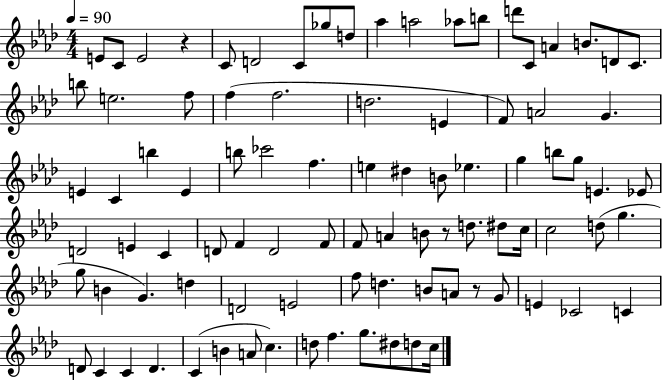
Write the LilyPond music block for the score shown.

{
  \clef treble
  \numericTimeSignature
  \time 4/4
  \key aes \major
  \tempo 4 = 90
  e'8 c'8 e'2 r4 | c'8 d'2 c'8 ges''8 d''8 | aes''4 a''2 aes''8 b''8 | d'''8 c'8 a'4 b'8. d'8 c'8. | \break b''8 e''2. f''8 | f''4( f''2. | d''2. e'4 | f'8) a'2 g'4. | \break e'4 c'4 b''4 e'4 | b''8 ces'''2 f''4. | e''4 dis''4 b'8 ees''4. | g''4 b''8 g''8 e'4. ees'8 | \break d'2 e'4 c'4 | d'8 f'4 d'2 f'8 | f'8 a'4 b'8 r8 d''8. dis''8 c''16 | c''2 d''8( g''4. | \break g''8 b'4 g'4.) d''4 | d'2 e'2 | f''8 d''4. b'8 a'8 r8 g'8 | e'4 ces'2 c'4 | \break d'8 c'4 c'4 d'4. | c'4( b'4 a'8 c''4.) | d''8 f''4. g''8. dis''8 d''8 c''16 | \bar "|."
}